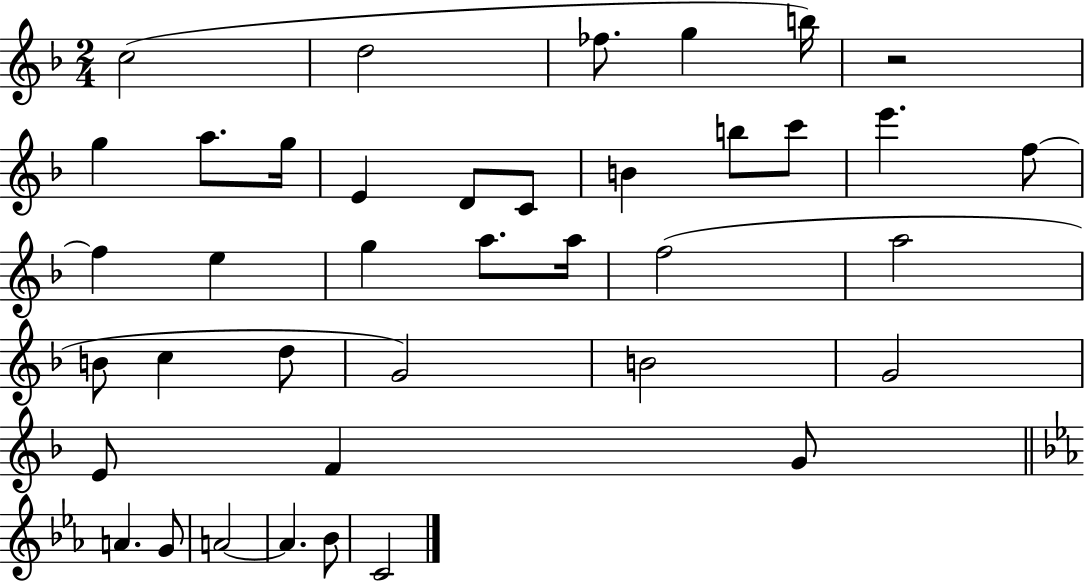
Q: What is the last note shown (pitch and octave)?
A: C4